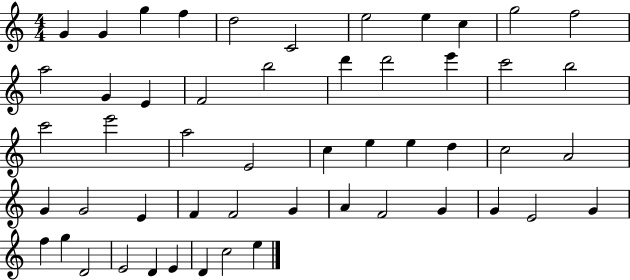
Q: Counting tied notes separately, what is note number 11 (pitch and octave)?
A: F5